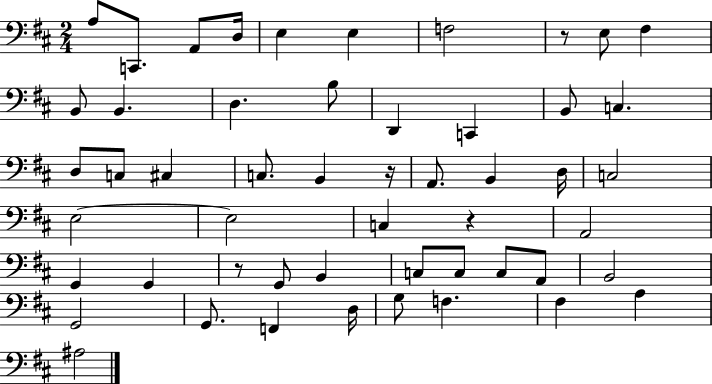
{
  \clef bass
  \numericTimeSignature
  \time 2/4
  \key d \major
  a8 c,8. a,8 d16 | e4 e4 | f2 | r8 e8 fis4 | \break b,8 b,4. | d4. b8 | d,4 c,4 | b,8 c4. | \break d8 c8 cis4 | c8. b,4 r16 | a,8. b,4 d16 | c2 | \break e2~ | e2 | c4 r4 | a,2 | \break g,4 g,4 | r8 g,8 b,4 | c8 c8 c8 a,8 | b,2 | \break g,2 | g,8. f,4 d16 | g8 f4. | fis4 a4 | \break ais2 | \bar "|."
}